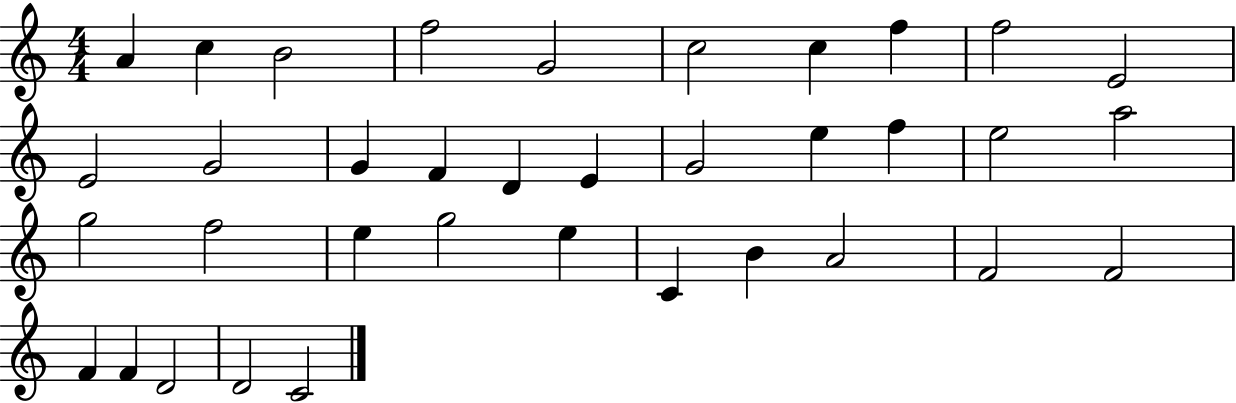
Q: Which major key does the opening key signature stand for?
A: C major